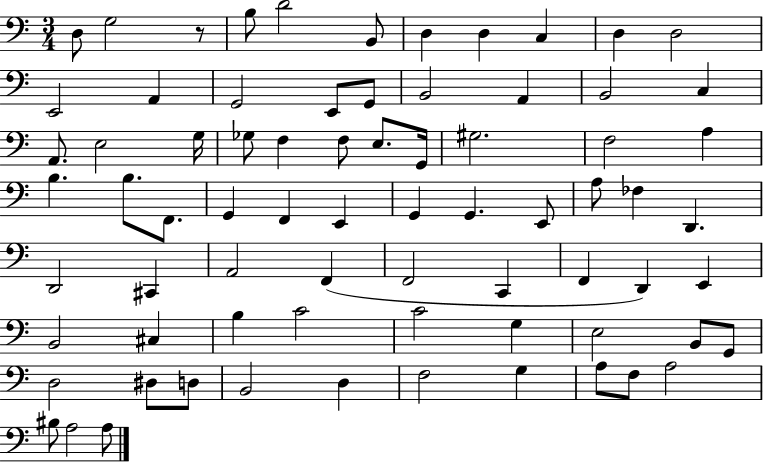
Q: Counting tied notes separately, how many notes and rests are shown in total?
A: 74